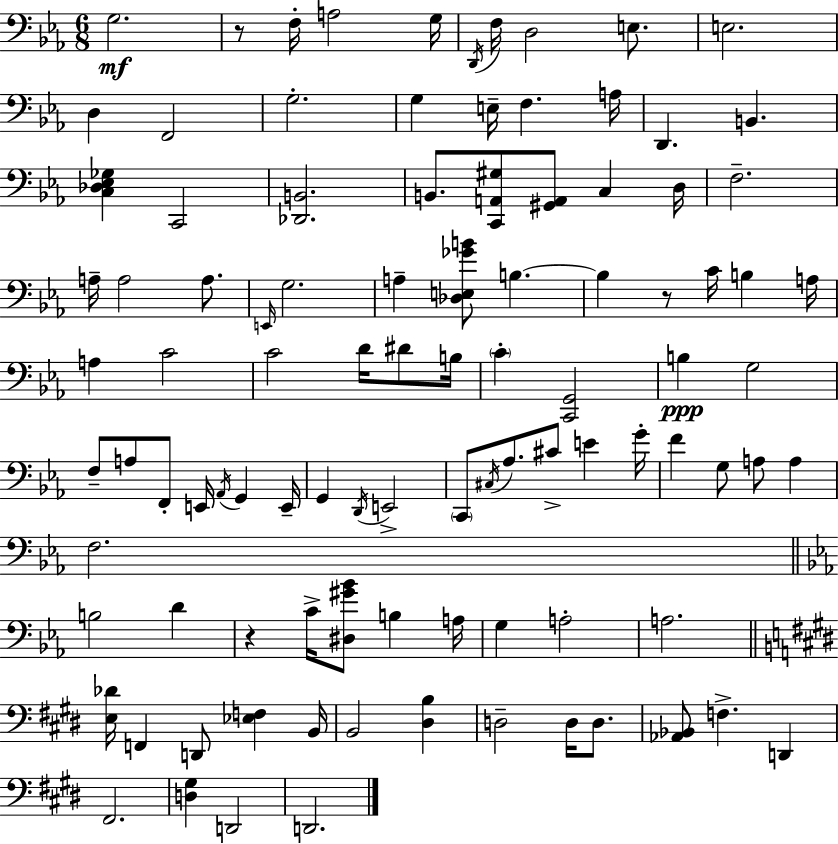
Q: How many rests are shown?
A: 3